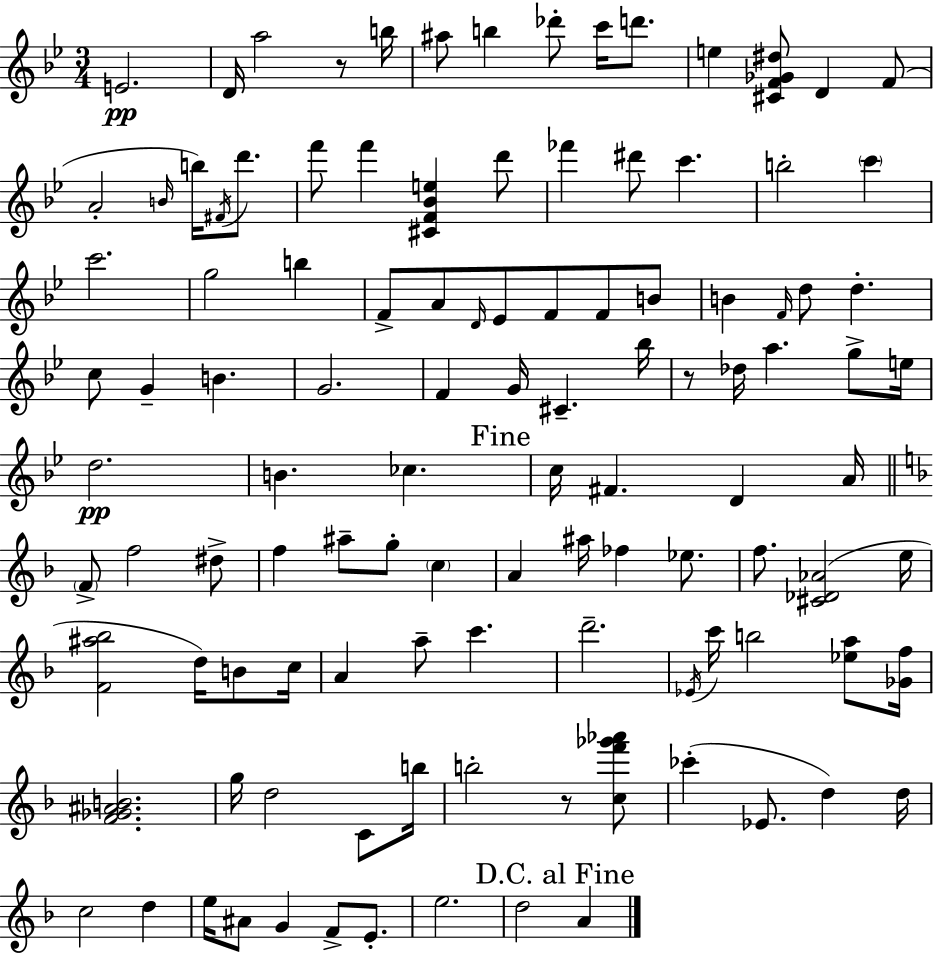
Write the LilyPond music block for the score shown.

{
  \clef treble
  \numericTimeSignature
  \time 3/4
  \key bes \major
  e'2.\pp | d'16 a''2 r8 b''16 | ais''8 b''4 des'''8-. c'''16 d'''8. | e''4 <cis' f' ges' dis''>8 d'4 f'8( | \break a'2-. \grace { b'16 } b''16) \acciaccatura { fis'16 } d'''8. | f'''8 f'''4 <cis' f' bes' e''>4 d'''8 | fes'''4 dis'''8 c'''4. | b''2-. \parenthesize c'''4 | \break c'''2. | g''2 b''4 | f'8-> a'8 \grace { d'16 } ees'8 f'8 f'8 b'8 | b'4 \grace { f'16 } d''8 d''4.-. | \break c''8 g'4-- b'4. | g'2. | f'4 g'16 cis'4.-- bes''16 | r8 des''16 a''4. g''8-> e''16 | \break d''2.\pp | b'4. ces''4. | \once \override Score.RehearsalMark.break-visibility = #begin-of-line-invisible \once \override Score.RehearsalMark.self-alignment-X = #RIGHT \mark "Fine" c''16 fis'4. d'4 a'16 | \bar "||" \break \key f \major \parenthesize f'8-> f''2 dis''8-> | f''4 ais''8-- g''8-. \parenthesize c''4 | a'4 ais''16 fes''4 ees''8. | f''8. <cis' des' aes'>2( e''16 | \break <f' ais'' bes''>2 d''16) b'8 c''16 | a'4 a''8-- c'''4. | d'''2.-- | \acciaccatura { ees'16 } c'''16 b''2 <ees'' a''>8 <ges' f''>16 | \break <f' ges' ais' b'>2. | g''16 d''2 c'8 b''16 | b''2-. r8 <c'' f''' ges''' aes'''>8 | ces'''4-.( ees'8. d''4) d''16 | \break c''2 d''4 | e''16 ais'8 g'4 f'8-> e'8.-. | e''2. | d''2 a'4 | \break \once \override Score.RehearsalMark.break-visibility = #begin-of-line-invisible \once \override Score.RehearsalMark.self-alignment-X = #RIGHT \mark "D.C. al Fine" \bar "|."
}